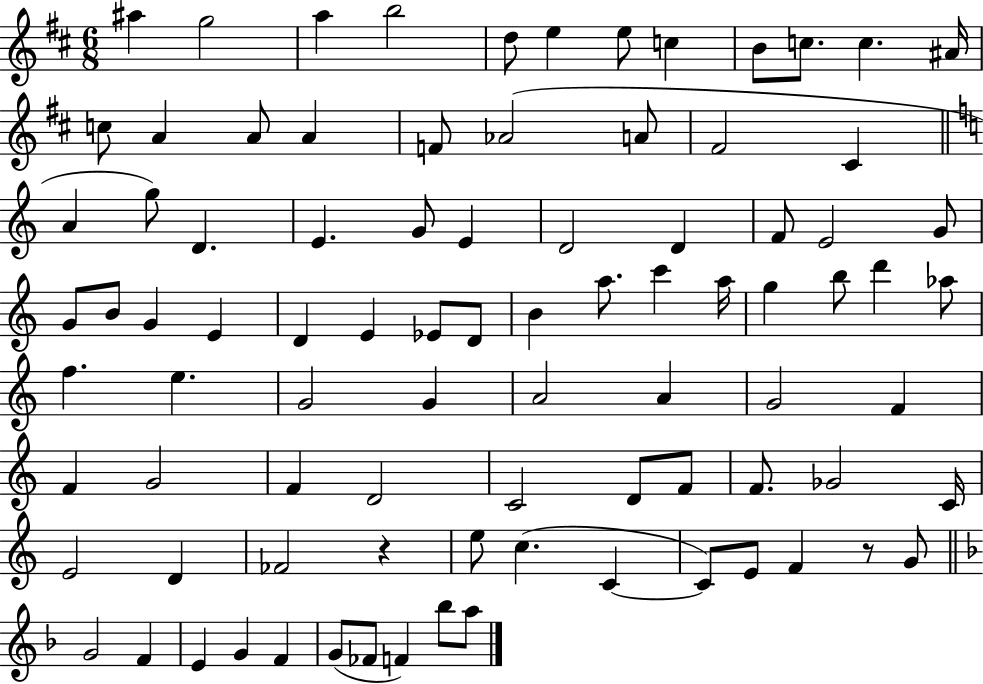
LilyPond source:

{
  \clef treble
  \numericTimeSignature
  \time 6/8
  \key d \major
  ais''4 g''2 | a''4 b''2 | d''8 e''4 e''8 c''4 | b'8 c''8. c''4. ais'16 | \break c''8 a'4 a'8 a'4 | f'8 aes'2( a'8 | fis'2 cis'4 | \bar "||" \break \key a \minor a'4 g''8) d'4. | e'4. g'8 e'4 | d'2 d'4 | f'8 e'2 g'8 | \break g'8 b'8 g'4 e'4 | d'4 e'4 ees'8 d'8 | b'4 a''8. c'''4 a''16 | g''4 b''8 d'''4 aes''8 | \break f''4. e''4. | g'2 g'4 | a'2 a'4 | g'2 f'4 | \break f'4 g'2 | f'4 d'2 | c'2 d'8 f'8 | f'8. ges'2 c'16 | \break e'2 d'4 | fes'2 r4 | e''8 c''4.( c'4~ | c'8) e'8 f'4 r8 g'8 | \break \bar "||" \break \key f \major g'2 f'4 | e'4 g'4 f'4 | g'8( fes'8 f'4) bes''8 a''8 | \bar "|."
}